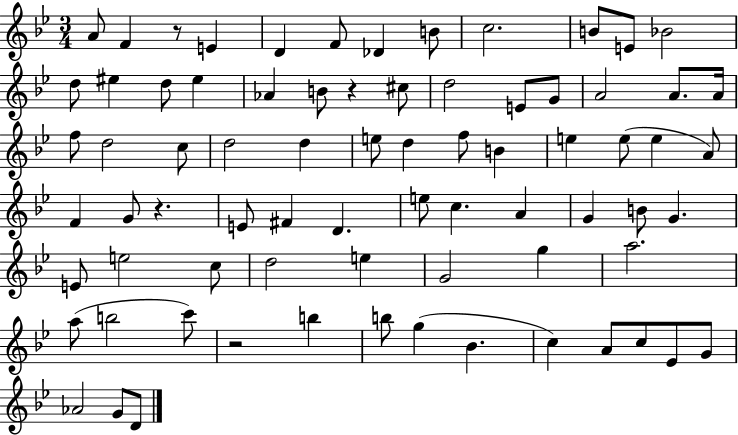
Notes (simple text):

A4/e F4/q R/e E4/q D4/q F4/e Db4/q B4/e C5/h. B4/e E4/e Bb4/h D5/e E#5/q D5/e E#5/q Ab4/q B4/e R/q C#5/e D5/h E4/e G4/e A4/h A4/e. A4/s F5/e D5/h C5/e D5/h D5/q E5/e D5/q F5/e B4/q E5/q E5/e E5/q A4/e F4/q G4/e R/q. E4/e F#4/q D4/q. E5/e C5/q. A4/q G4/q B4/e G4/q. E4/e E5/h C5/e D5/h E5/q G4/h G5/q A5/h. A5/e B5/h C6/e R/h B5/q B5/e G5/q Bb4/q. C5/q A4/e C5/e Eb4/e G4/e Ab4/h G4/e D4/e